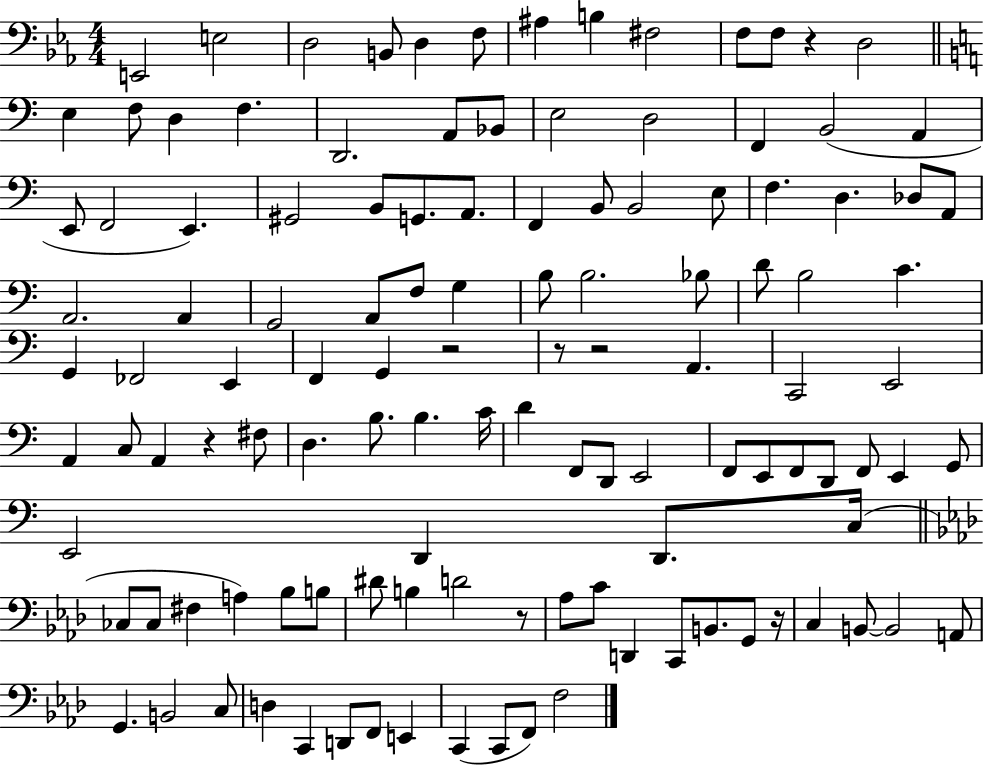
E2/h E3/h D3/h B2/e D3/q F3/e A#3/q B3/q F#3/h F3/e F3/e R/q D3/h E3/q F3/e D3/q F3/q. D2/h. A2/e Bb2/e E3/h D3/h F2/q B2/h A2/q E2/e F2/h E2/q. G#2/h B2/e G2/e. A2/e. F2/q B2/e B2/h E3/e F3/q. D3/q. Db3/e A2/e A2/h. A2/q G2/h A2/e F3/e G3/q B3/e B3/h. Bb3/e D4/e B3/h C4/q. G2/q Fb2/h E2/q F2/q G2/q R/h R/e R/h A2/q. C2/h E2/h A2/q C3/e A2/q R/q F#3/e D3/q. B3/e. B3/q. C4/s D4/q F2/e D2/e E2/h F2/e E2/e F2/e D2/e F2/e E2/q G2/e E2/h D2/q D2/e. C3/s Cb3/e Cb3/e F#3/q A3/q Bb3/e B3/e D#4/e B3/q D4/h R/e Ab3/e C4/e D2/q C2/e B2/e. G2/e R/s C3/q B2/e B2/h A2/e G2/q. B2/h C3/e D3/q C2/q D2/e F2/e E2/q C2/q C2/e F2/e F3/h